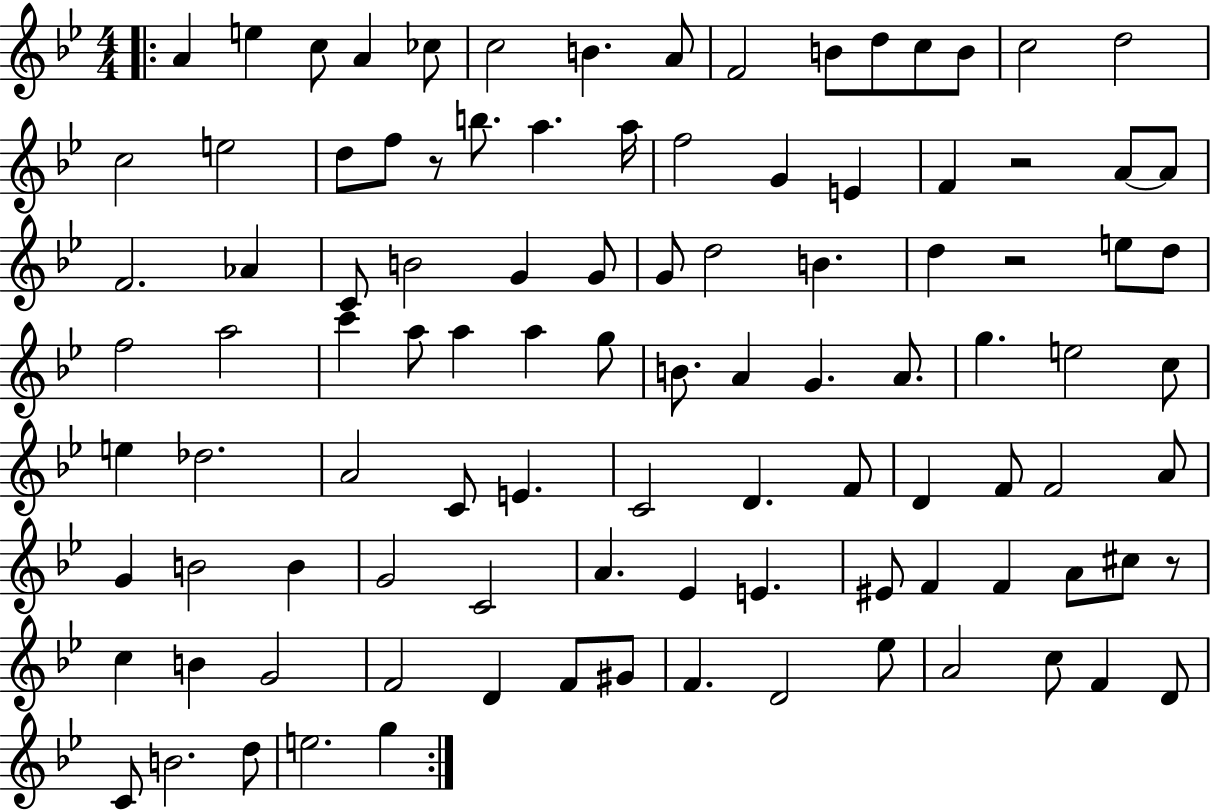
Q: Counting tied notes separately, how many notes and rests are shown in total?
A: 102